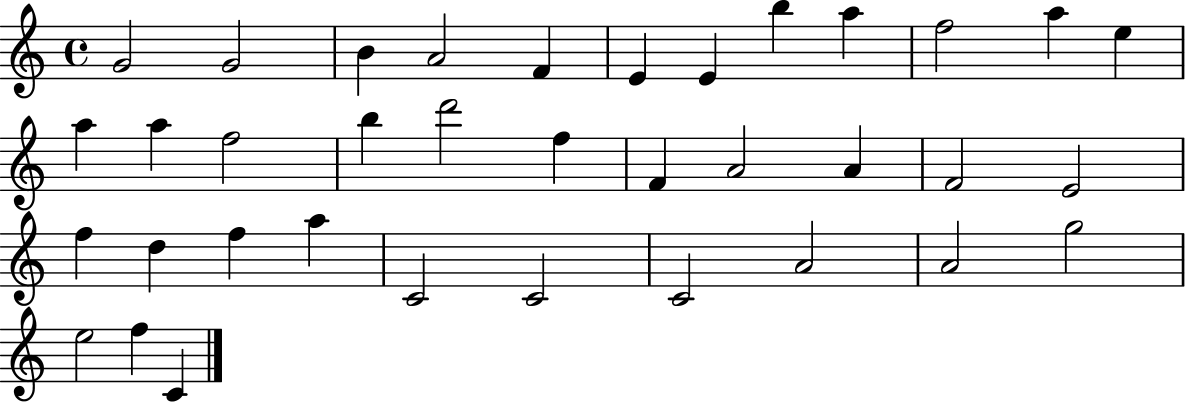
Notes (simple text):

G4/h G4/h B4/q A4/h F4/q E4/q E4/q B5/q A5/q F5/h A5/q E5/q A5/q A5/q F5/h B5/q D6/h F5/q F4/q A4/h A4/q F4/h E4/h F5/q D5/q F5/q A5/q C4/h C4/h C4/h A4/h A4/h G5/h E5/h F5/q C4/q